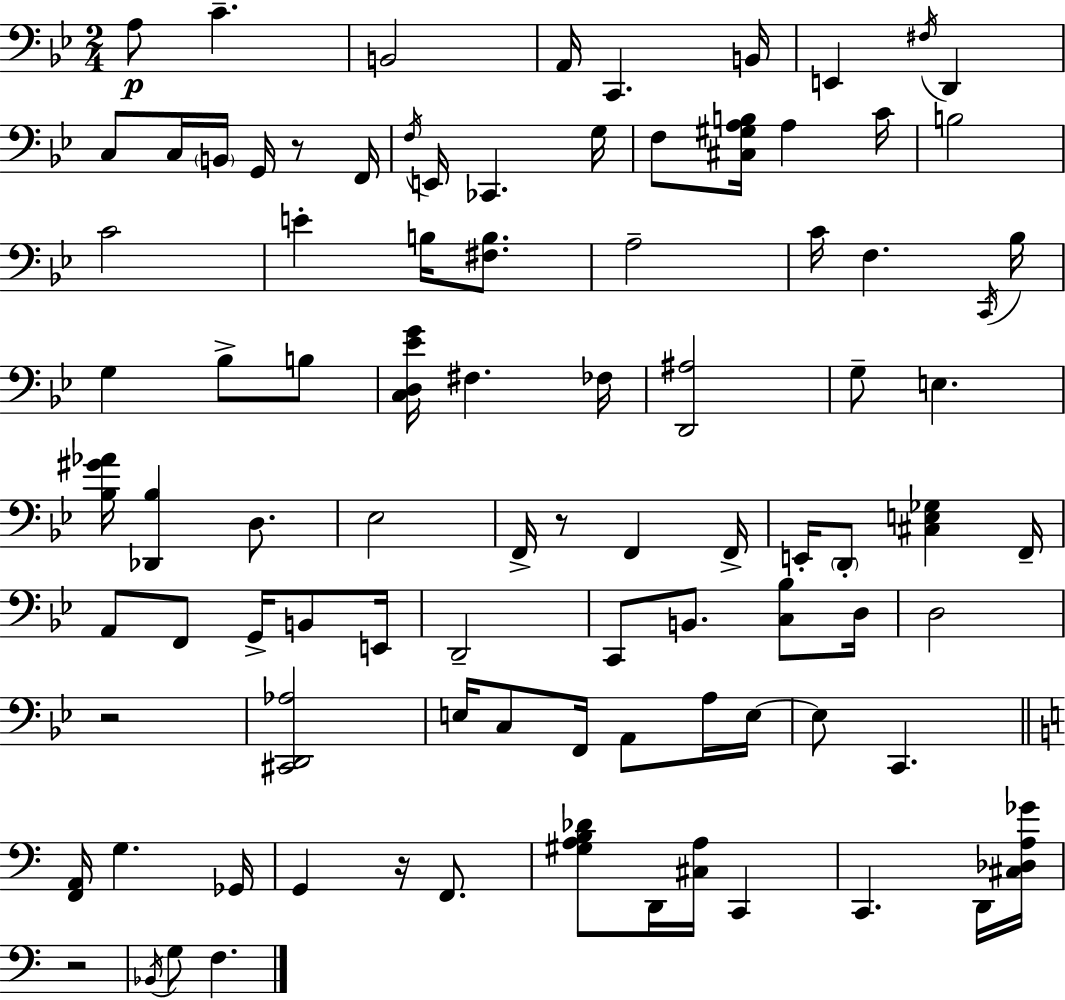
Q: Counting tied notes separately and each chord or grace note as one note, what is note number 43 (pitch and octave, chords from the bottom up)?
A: [Db2,Bb3]